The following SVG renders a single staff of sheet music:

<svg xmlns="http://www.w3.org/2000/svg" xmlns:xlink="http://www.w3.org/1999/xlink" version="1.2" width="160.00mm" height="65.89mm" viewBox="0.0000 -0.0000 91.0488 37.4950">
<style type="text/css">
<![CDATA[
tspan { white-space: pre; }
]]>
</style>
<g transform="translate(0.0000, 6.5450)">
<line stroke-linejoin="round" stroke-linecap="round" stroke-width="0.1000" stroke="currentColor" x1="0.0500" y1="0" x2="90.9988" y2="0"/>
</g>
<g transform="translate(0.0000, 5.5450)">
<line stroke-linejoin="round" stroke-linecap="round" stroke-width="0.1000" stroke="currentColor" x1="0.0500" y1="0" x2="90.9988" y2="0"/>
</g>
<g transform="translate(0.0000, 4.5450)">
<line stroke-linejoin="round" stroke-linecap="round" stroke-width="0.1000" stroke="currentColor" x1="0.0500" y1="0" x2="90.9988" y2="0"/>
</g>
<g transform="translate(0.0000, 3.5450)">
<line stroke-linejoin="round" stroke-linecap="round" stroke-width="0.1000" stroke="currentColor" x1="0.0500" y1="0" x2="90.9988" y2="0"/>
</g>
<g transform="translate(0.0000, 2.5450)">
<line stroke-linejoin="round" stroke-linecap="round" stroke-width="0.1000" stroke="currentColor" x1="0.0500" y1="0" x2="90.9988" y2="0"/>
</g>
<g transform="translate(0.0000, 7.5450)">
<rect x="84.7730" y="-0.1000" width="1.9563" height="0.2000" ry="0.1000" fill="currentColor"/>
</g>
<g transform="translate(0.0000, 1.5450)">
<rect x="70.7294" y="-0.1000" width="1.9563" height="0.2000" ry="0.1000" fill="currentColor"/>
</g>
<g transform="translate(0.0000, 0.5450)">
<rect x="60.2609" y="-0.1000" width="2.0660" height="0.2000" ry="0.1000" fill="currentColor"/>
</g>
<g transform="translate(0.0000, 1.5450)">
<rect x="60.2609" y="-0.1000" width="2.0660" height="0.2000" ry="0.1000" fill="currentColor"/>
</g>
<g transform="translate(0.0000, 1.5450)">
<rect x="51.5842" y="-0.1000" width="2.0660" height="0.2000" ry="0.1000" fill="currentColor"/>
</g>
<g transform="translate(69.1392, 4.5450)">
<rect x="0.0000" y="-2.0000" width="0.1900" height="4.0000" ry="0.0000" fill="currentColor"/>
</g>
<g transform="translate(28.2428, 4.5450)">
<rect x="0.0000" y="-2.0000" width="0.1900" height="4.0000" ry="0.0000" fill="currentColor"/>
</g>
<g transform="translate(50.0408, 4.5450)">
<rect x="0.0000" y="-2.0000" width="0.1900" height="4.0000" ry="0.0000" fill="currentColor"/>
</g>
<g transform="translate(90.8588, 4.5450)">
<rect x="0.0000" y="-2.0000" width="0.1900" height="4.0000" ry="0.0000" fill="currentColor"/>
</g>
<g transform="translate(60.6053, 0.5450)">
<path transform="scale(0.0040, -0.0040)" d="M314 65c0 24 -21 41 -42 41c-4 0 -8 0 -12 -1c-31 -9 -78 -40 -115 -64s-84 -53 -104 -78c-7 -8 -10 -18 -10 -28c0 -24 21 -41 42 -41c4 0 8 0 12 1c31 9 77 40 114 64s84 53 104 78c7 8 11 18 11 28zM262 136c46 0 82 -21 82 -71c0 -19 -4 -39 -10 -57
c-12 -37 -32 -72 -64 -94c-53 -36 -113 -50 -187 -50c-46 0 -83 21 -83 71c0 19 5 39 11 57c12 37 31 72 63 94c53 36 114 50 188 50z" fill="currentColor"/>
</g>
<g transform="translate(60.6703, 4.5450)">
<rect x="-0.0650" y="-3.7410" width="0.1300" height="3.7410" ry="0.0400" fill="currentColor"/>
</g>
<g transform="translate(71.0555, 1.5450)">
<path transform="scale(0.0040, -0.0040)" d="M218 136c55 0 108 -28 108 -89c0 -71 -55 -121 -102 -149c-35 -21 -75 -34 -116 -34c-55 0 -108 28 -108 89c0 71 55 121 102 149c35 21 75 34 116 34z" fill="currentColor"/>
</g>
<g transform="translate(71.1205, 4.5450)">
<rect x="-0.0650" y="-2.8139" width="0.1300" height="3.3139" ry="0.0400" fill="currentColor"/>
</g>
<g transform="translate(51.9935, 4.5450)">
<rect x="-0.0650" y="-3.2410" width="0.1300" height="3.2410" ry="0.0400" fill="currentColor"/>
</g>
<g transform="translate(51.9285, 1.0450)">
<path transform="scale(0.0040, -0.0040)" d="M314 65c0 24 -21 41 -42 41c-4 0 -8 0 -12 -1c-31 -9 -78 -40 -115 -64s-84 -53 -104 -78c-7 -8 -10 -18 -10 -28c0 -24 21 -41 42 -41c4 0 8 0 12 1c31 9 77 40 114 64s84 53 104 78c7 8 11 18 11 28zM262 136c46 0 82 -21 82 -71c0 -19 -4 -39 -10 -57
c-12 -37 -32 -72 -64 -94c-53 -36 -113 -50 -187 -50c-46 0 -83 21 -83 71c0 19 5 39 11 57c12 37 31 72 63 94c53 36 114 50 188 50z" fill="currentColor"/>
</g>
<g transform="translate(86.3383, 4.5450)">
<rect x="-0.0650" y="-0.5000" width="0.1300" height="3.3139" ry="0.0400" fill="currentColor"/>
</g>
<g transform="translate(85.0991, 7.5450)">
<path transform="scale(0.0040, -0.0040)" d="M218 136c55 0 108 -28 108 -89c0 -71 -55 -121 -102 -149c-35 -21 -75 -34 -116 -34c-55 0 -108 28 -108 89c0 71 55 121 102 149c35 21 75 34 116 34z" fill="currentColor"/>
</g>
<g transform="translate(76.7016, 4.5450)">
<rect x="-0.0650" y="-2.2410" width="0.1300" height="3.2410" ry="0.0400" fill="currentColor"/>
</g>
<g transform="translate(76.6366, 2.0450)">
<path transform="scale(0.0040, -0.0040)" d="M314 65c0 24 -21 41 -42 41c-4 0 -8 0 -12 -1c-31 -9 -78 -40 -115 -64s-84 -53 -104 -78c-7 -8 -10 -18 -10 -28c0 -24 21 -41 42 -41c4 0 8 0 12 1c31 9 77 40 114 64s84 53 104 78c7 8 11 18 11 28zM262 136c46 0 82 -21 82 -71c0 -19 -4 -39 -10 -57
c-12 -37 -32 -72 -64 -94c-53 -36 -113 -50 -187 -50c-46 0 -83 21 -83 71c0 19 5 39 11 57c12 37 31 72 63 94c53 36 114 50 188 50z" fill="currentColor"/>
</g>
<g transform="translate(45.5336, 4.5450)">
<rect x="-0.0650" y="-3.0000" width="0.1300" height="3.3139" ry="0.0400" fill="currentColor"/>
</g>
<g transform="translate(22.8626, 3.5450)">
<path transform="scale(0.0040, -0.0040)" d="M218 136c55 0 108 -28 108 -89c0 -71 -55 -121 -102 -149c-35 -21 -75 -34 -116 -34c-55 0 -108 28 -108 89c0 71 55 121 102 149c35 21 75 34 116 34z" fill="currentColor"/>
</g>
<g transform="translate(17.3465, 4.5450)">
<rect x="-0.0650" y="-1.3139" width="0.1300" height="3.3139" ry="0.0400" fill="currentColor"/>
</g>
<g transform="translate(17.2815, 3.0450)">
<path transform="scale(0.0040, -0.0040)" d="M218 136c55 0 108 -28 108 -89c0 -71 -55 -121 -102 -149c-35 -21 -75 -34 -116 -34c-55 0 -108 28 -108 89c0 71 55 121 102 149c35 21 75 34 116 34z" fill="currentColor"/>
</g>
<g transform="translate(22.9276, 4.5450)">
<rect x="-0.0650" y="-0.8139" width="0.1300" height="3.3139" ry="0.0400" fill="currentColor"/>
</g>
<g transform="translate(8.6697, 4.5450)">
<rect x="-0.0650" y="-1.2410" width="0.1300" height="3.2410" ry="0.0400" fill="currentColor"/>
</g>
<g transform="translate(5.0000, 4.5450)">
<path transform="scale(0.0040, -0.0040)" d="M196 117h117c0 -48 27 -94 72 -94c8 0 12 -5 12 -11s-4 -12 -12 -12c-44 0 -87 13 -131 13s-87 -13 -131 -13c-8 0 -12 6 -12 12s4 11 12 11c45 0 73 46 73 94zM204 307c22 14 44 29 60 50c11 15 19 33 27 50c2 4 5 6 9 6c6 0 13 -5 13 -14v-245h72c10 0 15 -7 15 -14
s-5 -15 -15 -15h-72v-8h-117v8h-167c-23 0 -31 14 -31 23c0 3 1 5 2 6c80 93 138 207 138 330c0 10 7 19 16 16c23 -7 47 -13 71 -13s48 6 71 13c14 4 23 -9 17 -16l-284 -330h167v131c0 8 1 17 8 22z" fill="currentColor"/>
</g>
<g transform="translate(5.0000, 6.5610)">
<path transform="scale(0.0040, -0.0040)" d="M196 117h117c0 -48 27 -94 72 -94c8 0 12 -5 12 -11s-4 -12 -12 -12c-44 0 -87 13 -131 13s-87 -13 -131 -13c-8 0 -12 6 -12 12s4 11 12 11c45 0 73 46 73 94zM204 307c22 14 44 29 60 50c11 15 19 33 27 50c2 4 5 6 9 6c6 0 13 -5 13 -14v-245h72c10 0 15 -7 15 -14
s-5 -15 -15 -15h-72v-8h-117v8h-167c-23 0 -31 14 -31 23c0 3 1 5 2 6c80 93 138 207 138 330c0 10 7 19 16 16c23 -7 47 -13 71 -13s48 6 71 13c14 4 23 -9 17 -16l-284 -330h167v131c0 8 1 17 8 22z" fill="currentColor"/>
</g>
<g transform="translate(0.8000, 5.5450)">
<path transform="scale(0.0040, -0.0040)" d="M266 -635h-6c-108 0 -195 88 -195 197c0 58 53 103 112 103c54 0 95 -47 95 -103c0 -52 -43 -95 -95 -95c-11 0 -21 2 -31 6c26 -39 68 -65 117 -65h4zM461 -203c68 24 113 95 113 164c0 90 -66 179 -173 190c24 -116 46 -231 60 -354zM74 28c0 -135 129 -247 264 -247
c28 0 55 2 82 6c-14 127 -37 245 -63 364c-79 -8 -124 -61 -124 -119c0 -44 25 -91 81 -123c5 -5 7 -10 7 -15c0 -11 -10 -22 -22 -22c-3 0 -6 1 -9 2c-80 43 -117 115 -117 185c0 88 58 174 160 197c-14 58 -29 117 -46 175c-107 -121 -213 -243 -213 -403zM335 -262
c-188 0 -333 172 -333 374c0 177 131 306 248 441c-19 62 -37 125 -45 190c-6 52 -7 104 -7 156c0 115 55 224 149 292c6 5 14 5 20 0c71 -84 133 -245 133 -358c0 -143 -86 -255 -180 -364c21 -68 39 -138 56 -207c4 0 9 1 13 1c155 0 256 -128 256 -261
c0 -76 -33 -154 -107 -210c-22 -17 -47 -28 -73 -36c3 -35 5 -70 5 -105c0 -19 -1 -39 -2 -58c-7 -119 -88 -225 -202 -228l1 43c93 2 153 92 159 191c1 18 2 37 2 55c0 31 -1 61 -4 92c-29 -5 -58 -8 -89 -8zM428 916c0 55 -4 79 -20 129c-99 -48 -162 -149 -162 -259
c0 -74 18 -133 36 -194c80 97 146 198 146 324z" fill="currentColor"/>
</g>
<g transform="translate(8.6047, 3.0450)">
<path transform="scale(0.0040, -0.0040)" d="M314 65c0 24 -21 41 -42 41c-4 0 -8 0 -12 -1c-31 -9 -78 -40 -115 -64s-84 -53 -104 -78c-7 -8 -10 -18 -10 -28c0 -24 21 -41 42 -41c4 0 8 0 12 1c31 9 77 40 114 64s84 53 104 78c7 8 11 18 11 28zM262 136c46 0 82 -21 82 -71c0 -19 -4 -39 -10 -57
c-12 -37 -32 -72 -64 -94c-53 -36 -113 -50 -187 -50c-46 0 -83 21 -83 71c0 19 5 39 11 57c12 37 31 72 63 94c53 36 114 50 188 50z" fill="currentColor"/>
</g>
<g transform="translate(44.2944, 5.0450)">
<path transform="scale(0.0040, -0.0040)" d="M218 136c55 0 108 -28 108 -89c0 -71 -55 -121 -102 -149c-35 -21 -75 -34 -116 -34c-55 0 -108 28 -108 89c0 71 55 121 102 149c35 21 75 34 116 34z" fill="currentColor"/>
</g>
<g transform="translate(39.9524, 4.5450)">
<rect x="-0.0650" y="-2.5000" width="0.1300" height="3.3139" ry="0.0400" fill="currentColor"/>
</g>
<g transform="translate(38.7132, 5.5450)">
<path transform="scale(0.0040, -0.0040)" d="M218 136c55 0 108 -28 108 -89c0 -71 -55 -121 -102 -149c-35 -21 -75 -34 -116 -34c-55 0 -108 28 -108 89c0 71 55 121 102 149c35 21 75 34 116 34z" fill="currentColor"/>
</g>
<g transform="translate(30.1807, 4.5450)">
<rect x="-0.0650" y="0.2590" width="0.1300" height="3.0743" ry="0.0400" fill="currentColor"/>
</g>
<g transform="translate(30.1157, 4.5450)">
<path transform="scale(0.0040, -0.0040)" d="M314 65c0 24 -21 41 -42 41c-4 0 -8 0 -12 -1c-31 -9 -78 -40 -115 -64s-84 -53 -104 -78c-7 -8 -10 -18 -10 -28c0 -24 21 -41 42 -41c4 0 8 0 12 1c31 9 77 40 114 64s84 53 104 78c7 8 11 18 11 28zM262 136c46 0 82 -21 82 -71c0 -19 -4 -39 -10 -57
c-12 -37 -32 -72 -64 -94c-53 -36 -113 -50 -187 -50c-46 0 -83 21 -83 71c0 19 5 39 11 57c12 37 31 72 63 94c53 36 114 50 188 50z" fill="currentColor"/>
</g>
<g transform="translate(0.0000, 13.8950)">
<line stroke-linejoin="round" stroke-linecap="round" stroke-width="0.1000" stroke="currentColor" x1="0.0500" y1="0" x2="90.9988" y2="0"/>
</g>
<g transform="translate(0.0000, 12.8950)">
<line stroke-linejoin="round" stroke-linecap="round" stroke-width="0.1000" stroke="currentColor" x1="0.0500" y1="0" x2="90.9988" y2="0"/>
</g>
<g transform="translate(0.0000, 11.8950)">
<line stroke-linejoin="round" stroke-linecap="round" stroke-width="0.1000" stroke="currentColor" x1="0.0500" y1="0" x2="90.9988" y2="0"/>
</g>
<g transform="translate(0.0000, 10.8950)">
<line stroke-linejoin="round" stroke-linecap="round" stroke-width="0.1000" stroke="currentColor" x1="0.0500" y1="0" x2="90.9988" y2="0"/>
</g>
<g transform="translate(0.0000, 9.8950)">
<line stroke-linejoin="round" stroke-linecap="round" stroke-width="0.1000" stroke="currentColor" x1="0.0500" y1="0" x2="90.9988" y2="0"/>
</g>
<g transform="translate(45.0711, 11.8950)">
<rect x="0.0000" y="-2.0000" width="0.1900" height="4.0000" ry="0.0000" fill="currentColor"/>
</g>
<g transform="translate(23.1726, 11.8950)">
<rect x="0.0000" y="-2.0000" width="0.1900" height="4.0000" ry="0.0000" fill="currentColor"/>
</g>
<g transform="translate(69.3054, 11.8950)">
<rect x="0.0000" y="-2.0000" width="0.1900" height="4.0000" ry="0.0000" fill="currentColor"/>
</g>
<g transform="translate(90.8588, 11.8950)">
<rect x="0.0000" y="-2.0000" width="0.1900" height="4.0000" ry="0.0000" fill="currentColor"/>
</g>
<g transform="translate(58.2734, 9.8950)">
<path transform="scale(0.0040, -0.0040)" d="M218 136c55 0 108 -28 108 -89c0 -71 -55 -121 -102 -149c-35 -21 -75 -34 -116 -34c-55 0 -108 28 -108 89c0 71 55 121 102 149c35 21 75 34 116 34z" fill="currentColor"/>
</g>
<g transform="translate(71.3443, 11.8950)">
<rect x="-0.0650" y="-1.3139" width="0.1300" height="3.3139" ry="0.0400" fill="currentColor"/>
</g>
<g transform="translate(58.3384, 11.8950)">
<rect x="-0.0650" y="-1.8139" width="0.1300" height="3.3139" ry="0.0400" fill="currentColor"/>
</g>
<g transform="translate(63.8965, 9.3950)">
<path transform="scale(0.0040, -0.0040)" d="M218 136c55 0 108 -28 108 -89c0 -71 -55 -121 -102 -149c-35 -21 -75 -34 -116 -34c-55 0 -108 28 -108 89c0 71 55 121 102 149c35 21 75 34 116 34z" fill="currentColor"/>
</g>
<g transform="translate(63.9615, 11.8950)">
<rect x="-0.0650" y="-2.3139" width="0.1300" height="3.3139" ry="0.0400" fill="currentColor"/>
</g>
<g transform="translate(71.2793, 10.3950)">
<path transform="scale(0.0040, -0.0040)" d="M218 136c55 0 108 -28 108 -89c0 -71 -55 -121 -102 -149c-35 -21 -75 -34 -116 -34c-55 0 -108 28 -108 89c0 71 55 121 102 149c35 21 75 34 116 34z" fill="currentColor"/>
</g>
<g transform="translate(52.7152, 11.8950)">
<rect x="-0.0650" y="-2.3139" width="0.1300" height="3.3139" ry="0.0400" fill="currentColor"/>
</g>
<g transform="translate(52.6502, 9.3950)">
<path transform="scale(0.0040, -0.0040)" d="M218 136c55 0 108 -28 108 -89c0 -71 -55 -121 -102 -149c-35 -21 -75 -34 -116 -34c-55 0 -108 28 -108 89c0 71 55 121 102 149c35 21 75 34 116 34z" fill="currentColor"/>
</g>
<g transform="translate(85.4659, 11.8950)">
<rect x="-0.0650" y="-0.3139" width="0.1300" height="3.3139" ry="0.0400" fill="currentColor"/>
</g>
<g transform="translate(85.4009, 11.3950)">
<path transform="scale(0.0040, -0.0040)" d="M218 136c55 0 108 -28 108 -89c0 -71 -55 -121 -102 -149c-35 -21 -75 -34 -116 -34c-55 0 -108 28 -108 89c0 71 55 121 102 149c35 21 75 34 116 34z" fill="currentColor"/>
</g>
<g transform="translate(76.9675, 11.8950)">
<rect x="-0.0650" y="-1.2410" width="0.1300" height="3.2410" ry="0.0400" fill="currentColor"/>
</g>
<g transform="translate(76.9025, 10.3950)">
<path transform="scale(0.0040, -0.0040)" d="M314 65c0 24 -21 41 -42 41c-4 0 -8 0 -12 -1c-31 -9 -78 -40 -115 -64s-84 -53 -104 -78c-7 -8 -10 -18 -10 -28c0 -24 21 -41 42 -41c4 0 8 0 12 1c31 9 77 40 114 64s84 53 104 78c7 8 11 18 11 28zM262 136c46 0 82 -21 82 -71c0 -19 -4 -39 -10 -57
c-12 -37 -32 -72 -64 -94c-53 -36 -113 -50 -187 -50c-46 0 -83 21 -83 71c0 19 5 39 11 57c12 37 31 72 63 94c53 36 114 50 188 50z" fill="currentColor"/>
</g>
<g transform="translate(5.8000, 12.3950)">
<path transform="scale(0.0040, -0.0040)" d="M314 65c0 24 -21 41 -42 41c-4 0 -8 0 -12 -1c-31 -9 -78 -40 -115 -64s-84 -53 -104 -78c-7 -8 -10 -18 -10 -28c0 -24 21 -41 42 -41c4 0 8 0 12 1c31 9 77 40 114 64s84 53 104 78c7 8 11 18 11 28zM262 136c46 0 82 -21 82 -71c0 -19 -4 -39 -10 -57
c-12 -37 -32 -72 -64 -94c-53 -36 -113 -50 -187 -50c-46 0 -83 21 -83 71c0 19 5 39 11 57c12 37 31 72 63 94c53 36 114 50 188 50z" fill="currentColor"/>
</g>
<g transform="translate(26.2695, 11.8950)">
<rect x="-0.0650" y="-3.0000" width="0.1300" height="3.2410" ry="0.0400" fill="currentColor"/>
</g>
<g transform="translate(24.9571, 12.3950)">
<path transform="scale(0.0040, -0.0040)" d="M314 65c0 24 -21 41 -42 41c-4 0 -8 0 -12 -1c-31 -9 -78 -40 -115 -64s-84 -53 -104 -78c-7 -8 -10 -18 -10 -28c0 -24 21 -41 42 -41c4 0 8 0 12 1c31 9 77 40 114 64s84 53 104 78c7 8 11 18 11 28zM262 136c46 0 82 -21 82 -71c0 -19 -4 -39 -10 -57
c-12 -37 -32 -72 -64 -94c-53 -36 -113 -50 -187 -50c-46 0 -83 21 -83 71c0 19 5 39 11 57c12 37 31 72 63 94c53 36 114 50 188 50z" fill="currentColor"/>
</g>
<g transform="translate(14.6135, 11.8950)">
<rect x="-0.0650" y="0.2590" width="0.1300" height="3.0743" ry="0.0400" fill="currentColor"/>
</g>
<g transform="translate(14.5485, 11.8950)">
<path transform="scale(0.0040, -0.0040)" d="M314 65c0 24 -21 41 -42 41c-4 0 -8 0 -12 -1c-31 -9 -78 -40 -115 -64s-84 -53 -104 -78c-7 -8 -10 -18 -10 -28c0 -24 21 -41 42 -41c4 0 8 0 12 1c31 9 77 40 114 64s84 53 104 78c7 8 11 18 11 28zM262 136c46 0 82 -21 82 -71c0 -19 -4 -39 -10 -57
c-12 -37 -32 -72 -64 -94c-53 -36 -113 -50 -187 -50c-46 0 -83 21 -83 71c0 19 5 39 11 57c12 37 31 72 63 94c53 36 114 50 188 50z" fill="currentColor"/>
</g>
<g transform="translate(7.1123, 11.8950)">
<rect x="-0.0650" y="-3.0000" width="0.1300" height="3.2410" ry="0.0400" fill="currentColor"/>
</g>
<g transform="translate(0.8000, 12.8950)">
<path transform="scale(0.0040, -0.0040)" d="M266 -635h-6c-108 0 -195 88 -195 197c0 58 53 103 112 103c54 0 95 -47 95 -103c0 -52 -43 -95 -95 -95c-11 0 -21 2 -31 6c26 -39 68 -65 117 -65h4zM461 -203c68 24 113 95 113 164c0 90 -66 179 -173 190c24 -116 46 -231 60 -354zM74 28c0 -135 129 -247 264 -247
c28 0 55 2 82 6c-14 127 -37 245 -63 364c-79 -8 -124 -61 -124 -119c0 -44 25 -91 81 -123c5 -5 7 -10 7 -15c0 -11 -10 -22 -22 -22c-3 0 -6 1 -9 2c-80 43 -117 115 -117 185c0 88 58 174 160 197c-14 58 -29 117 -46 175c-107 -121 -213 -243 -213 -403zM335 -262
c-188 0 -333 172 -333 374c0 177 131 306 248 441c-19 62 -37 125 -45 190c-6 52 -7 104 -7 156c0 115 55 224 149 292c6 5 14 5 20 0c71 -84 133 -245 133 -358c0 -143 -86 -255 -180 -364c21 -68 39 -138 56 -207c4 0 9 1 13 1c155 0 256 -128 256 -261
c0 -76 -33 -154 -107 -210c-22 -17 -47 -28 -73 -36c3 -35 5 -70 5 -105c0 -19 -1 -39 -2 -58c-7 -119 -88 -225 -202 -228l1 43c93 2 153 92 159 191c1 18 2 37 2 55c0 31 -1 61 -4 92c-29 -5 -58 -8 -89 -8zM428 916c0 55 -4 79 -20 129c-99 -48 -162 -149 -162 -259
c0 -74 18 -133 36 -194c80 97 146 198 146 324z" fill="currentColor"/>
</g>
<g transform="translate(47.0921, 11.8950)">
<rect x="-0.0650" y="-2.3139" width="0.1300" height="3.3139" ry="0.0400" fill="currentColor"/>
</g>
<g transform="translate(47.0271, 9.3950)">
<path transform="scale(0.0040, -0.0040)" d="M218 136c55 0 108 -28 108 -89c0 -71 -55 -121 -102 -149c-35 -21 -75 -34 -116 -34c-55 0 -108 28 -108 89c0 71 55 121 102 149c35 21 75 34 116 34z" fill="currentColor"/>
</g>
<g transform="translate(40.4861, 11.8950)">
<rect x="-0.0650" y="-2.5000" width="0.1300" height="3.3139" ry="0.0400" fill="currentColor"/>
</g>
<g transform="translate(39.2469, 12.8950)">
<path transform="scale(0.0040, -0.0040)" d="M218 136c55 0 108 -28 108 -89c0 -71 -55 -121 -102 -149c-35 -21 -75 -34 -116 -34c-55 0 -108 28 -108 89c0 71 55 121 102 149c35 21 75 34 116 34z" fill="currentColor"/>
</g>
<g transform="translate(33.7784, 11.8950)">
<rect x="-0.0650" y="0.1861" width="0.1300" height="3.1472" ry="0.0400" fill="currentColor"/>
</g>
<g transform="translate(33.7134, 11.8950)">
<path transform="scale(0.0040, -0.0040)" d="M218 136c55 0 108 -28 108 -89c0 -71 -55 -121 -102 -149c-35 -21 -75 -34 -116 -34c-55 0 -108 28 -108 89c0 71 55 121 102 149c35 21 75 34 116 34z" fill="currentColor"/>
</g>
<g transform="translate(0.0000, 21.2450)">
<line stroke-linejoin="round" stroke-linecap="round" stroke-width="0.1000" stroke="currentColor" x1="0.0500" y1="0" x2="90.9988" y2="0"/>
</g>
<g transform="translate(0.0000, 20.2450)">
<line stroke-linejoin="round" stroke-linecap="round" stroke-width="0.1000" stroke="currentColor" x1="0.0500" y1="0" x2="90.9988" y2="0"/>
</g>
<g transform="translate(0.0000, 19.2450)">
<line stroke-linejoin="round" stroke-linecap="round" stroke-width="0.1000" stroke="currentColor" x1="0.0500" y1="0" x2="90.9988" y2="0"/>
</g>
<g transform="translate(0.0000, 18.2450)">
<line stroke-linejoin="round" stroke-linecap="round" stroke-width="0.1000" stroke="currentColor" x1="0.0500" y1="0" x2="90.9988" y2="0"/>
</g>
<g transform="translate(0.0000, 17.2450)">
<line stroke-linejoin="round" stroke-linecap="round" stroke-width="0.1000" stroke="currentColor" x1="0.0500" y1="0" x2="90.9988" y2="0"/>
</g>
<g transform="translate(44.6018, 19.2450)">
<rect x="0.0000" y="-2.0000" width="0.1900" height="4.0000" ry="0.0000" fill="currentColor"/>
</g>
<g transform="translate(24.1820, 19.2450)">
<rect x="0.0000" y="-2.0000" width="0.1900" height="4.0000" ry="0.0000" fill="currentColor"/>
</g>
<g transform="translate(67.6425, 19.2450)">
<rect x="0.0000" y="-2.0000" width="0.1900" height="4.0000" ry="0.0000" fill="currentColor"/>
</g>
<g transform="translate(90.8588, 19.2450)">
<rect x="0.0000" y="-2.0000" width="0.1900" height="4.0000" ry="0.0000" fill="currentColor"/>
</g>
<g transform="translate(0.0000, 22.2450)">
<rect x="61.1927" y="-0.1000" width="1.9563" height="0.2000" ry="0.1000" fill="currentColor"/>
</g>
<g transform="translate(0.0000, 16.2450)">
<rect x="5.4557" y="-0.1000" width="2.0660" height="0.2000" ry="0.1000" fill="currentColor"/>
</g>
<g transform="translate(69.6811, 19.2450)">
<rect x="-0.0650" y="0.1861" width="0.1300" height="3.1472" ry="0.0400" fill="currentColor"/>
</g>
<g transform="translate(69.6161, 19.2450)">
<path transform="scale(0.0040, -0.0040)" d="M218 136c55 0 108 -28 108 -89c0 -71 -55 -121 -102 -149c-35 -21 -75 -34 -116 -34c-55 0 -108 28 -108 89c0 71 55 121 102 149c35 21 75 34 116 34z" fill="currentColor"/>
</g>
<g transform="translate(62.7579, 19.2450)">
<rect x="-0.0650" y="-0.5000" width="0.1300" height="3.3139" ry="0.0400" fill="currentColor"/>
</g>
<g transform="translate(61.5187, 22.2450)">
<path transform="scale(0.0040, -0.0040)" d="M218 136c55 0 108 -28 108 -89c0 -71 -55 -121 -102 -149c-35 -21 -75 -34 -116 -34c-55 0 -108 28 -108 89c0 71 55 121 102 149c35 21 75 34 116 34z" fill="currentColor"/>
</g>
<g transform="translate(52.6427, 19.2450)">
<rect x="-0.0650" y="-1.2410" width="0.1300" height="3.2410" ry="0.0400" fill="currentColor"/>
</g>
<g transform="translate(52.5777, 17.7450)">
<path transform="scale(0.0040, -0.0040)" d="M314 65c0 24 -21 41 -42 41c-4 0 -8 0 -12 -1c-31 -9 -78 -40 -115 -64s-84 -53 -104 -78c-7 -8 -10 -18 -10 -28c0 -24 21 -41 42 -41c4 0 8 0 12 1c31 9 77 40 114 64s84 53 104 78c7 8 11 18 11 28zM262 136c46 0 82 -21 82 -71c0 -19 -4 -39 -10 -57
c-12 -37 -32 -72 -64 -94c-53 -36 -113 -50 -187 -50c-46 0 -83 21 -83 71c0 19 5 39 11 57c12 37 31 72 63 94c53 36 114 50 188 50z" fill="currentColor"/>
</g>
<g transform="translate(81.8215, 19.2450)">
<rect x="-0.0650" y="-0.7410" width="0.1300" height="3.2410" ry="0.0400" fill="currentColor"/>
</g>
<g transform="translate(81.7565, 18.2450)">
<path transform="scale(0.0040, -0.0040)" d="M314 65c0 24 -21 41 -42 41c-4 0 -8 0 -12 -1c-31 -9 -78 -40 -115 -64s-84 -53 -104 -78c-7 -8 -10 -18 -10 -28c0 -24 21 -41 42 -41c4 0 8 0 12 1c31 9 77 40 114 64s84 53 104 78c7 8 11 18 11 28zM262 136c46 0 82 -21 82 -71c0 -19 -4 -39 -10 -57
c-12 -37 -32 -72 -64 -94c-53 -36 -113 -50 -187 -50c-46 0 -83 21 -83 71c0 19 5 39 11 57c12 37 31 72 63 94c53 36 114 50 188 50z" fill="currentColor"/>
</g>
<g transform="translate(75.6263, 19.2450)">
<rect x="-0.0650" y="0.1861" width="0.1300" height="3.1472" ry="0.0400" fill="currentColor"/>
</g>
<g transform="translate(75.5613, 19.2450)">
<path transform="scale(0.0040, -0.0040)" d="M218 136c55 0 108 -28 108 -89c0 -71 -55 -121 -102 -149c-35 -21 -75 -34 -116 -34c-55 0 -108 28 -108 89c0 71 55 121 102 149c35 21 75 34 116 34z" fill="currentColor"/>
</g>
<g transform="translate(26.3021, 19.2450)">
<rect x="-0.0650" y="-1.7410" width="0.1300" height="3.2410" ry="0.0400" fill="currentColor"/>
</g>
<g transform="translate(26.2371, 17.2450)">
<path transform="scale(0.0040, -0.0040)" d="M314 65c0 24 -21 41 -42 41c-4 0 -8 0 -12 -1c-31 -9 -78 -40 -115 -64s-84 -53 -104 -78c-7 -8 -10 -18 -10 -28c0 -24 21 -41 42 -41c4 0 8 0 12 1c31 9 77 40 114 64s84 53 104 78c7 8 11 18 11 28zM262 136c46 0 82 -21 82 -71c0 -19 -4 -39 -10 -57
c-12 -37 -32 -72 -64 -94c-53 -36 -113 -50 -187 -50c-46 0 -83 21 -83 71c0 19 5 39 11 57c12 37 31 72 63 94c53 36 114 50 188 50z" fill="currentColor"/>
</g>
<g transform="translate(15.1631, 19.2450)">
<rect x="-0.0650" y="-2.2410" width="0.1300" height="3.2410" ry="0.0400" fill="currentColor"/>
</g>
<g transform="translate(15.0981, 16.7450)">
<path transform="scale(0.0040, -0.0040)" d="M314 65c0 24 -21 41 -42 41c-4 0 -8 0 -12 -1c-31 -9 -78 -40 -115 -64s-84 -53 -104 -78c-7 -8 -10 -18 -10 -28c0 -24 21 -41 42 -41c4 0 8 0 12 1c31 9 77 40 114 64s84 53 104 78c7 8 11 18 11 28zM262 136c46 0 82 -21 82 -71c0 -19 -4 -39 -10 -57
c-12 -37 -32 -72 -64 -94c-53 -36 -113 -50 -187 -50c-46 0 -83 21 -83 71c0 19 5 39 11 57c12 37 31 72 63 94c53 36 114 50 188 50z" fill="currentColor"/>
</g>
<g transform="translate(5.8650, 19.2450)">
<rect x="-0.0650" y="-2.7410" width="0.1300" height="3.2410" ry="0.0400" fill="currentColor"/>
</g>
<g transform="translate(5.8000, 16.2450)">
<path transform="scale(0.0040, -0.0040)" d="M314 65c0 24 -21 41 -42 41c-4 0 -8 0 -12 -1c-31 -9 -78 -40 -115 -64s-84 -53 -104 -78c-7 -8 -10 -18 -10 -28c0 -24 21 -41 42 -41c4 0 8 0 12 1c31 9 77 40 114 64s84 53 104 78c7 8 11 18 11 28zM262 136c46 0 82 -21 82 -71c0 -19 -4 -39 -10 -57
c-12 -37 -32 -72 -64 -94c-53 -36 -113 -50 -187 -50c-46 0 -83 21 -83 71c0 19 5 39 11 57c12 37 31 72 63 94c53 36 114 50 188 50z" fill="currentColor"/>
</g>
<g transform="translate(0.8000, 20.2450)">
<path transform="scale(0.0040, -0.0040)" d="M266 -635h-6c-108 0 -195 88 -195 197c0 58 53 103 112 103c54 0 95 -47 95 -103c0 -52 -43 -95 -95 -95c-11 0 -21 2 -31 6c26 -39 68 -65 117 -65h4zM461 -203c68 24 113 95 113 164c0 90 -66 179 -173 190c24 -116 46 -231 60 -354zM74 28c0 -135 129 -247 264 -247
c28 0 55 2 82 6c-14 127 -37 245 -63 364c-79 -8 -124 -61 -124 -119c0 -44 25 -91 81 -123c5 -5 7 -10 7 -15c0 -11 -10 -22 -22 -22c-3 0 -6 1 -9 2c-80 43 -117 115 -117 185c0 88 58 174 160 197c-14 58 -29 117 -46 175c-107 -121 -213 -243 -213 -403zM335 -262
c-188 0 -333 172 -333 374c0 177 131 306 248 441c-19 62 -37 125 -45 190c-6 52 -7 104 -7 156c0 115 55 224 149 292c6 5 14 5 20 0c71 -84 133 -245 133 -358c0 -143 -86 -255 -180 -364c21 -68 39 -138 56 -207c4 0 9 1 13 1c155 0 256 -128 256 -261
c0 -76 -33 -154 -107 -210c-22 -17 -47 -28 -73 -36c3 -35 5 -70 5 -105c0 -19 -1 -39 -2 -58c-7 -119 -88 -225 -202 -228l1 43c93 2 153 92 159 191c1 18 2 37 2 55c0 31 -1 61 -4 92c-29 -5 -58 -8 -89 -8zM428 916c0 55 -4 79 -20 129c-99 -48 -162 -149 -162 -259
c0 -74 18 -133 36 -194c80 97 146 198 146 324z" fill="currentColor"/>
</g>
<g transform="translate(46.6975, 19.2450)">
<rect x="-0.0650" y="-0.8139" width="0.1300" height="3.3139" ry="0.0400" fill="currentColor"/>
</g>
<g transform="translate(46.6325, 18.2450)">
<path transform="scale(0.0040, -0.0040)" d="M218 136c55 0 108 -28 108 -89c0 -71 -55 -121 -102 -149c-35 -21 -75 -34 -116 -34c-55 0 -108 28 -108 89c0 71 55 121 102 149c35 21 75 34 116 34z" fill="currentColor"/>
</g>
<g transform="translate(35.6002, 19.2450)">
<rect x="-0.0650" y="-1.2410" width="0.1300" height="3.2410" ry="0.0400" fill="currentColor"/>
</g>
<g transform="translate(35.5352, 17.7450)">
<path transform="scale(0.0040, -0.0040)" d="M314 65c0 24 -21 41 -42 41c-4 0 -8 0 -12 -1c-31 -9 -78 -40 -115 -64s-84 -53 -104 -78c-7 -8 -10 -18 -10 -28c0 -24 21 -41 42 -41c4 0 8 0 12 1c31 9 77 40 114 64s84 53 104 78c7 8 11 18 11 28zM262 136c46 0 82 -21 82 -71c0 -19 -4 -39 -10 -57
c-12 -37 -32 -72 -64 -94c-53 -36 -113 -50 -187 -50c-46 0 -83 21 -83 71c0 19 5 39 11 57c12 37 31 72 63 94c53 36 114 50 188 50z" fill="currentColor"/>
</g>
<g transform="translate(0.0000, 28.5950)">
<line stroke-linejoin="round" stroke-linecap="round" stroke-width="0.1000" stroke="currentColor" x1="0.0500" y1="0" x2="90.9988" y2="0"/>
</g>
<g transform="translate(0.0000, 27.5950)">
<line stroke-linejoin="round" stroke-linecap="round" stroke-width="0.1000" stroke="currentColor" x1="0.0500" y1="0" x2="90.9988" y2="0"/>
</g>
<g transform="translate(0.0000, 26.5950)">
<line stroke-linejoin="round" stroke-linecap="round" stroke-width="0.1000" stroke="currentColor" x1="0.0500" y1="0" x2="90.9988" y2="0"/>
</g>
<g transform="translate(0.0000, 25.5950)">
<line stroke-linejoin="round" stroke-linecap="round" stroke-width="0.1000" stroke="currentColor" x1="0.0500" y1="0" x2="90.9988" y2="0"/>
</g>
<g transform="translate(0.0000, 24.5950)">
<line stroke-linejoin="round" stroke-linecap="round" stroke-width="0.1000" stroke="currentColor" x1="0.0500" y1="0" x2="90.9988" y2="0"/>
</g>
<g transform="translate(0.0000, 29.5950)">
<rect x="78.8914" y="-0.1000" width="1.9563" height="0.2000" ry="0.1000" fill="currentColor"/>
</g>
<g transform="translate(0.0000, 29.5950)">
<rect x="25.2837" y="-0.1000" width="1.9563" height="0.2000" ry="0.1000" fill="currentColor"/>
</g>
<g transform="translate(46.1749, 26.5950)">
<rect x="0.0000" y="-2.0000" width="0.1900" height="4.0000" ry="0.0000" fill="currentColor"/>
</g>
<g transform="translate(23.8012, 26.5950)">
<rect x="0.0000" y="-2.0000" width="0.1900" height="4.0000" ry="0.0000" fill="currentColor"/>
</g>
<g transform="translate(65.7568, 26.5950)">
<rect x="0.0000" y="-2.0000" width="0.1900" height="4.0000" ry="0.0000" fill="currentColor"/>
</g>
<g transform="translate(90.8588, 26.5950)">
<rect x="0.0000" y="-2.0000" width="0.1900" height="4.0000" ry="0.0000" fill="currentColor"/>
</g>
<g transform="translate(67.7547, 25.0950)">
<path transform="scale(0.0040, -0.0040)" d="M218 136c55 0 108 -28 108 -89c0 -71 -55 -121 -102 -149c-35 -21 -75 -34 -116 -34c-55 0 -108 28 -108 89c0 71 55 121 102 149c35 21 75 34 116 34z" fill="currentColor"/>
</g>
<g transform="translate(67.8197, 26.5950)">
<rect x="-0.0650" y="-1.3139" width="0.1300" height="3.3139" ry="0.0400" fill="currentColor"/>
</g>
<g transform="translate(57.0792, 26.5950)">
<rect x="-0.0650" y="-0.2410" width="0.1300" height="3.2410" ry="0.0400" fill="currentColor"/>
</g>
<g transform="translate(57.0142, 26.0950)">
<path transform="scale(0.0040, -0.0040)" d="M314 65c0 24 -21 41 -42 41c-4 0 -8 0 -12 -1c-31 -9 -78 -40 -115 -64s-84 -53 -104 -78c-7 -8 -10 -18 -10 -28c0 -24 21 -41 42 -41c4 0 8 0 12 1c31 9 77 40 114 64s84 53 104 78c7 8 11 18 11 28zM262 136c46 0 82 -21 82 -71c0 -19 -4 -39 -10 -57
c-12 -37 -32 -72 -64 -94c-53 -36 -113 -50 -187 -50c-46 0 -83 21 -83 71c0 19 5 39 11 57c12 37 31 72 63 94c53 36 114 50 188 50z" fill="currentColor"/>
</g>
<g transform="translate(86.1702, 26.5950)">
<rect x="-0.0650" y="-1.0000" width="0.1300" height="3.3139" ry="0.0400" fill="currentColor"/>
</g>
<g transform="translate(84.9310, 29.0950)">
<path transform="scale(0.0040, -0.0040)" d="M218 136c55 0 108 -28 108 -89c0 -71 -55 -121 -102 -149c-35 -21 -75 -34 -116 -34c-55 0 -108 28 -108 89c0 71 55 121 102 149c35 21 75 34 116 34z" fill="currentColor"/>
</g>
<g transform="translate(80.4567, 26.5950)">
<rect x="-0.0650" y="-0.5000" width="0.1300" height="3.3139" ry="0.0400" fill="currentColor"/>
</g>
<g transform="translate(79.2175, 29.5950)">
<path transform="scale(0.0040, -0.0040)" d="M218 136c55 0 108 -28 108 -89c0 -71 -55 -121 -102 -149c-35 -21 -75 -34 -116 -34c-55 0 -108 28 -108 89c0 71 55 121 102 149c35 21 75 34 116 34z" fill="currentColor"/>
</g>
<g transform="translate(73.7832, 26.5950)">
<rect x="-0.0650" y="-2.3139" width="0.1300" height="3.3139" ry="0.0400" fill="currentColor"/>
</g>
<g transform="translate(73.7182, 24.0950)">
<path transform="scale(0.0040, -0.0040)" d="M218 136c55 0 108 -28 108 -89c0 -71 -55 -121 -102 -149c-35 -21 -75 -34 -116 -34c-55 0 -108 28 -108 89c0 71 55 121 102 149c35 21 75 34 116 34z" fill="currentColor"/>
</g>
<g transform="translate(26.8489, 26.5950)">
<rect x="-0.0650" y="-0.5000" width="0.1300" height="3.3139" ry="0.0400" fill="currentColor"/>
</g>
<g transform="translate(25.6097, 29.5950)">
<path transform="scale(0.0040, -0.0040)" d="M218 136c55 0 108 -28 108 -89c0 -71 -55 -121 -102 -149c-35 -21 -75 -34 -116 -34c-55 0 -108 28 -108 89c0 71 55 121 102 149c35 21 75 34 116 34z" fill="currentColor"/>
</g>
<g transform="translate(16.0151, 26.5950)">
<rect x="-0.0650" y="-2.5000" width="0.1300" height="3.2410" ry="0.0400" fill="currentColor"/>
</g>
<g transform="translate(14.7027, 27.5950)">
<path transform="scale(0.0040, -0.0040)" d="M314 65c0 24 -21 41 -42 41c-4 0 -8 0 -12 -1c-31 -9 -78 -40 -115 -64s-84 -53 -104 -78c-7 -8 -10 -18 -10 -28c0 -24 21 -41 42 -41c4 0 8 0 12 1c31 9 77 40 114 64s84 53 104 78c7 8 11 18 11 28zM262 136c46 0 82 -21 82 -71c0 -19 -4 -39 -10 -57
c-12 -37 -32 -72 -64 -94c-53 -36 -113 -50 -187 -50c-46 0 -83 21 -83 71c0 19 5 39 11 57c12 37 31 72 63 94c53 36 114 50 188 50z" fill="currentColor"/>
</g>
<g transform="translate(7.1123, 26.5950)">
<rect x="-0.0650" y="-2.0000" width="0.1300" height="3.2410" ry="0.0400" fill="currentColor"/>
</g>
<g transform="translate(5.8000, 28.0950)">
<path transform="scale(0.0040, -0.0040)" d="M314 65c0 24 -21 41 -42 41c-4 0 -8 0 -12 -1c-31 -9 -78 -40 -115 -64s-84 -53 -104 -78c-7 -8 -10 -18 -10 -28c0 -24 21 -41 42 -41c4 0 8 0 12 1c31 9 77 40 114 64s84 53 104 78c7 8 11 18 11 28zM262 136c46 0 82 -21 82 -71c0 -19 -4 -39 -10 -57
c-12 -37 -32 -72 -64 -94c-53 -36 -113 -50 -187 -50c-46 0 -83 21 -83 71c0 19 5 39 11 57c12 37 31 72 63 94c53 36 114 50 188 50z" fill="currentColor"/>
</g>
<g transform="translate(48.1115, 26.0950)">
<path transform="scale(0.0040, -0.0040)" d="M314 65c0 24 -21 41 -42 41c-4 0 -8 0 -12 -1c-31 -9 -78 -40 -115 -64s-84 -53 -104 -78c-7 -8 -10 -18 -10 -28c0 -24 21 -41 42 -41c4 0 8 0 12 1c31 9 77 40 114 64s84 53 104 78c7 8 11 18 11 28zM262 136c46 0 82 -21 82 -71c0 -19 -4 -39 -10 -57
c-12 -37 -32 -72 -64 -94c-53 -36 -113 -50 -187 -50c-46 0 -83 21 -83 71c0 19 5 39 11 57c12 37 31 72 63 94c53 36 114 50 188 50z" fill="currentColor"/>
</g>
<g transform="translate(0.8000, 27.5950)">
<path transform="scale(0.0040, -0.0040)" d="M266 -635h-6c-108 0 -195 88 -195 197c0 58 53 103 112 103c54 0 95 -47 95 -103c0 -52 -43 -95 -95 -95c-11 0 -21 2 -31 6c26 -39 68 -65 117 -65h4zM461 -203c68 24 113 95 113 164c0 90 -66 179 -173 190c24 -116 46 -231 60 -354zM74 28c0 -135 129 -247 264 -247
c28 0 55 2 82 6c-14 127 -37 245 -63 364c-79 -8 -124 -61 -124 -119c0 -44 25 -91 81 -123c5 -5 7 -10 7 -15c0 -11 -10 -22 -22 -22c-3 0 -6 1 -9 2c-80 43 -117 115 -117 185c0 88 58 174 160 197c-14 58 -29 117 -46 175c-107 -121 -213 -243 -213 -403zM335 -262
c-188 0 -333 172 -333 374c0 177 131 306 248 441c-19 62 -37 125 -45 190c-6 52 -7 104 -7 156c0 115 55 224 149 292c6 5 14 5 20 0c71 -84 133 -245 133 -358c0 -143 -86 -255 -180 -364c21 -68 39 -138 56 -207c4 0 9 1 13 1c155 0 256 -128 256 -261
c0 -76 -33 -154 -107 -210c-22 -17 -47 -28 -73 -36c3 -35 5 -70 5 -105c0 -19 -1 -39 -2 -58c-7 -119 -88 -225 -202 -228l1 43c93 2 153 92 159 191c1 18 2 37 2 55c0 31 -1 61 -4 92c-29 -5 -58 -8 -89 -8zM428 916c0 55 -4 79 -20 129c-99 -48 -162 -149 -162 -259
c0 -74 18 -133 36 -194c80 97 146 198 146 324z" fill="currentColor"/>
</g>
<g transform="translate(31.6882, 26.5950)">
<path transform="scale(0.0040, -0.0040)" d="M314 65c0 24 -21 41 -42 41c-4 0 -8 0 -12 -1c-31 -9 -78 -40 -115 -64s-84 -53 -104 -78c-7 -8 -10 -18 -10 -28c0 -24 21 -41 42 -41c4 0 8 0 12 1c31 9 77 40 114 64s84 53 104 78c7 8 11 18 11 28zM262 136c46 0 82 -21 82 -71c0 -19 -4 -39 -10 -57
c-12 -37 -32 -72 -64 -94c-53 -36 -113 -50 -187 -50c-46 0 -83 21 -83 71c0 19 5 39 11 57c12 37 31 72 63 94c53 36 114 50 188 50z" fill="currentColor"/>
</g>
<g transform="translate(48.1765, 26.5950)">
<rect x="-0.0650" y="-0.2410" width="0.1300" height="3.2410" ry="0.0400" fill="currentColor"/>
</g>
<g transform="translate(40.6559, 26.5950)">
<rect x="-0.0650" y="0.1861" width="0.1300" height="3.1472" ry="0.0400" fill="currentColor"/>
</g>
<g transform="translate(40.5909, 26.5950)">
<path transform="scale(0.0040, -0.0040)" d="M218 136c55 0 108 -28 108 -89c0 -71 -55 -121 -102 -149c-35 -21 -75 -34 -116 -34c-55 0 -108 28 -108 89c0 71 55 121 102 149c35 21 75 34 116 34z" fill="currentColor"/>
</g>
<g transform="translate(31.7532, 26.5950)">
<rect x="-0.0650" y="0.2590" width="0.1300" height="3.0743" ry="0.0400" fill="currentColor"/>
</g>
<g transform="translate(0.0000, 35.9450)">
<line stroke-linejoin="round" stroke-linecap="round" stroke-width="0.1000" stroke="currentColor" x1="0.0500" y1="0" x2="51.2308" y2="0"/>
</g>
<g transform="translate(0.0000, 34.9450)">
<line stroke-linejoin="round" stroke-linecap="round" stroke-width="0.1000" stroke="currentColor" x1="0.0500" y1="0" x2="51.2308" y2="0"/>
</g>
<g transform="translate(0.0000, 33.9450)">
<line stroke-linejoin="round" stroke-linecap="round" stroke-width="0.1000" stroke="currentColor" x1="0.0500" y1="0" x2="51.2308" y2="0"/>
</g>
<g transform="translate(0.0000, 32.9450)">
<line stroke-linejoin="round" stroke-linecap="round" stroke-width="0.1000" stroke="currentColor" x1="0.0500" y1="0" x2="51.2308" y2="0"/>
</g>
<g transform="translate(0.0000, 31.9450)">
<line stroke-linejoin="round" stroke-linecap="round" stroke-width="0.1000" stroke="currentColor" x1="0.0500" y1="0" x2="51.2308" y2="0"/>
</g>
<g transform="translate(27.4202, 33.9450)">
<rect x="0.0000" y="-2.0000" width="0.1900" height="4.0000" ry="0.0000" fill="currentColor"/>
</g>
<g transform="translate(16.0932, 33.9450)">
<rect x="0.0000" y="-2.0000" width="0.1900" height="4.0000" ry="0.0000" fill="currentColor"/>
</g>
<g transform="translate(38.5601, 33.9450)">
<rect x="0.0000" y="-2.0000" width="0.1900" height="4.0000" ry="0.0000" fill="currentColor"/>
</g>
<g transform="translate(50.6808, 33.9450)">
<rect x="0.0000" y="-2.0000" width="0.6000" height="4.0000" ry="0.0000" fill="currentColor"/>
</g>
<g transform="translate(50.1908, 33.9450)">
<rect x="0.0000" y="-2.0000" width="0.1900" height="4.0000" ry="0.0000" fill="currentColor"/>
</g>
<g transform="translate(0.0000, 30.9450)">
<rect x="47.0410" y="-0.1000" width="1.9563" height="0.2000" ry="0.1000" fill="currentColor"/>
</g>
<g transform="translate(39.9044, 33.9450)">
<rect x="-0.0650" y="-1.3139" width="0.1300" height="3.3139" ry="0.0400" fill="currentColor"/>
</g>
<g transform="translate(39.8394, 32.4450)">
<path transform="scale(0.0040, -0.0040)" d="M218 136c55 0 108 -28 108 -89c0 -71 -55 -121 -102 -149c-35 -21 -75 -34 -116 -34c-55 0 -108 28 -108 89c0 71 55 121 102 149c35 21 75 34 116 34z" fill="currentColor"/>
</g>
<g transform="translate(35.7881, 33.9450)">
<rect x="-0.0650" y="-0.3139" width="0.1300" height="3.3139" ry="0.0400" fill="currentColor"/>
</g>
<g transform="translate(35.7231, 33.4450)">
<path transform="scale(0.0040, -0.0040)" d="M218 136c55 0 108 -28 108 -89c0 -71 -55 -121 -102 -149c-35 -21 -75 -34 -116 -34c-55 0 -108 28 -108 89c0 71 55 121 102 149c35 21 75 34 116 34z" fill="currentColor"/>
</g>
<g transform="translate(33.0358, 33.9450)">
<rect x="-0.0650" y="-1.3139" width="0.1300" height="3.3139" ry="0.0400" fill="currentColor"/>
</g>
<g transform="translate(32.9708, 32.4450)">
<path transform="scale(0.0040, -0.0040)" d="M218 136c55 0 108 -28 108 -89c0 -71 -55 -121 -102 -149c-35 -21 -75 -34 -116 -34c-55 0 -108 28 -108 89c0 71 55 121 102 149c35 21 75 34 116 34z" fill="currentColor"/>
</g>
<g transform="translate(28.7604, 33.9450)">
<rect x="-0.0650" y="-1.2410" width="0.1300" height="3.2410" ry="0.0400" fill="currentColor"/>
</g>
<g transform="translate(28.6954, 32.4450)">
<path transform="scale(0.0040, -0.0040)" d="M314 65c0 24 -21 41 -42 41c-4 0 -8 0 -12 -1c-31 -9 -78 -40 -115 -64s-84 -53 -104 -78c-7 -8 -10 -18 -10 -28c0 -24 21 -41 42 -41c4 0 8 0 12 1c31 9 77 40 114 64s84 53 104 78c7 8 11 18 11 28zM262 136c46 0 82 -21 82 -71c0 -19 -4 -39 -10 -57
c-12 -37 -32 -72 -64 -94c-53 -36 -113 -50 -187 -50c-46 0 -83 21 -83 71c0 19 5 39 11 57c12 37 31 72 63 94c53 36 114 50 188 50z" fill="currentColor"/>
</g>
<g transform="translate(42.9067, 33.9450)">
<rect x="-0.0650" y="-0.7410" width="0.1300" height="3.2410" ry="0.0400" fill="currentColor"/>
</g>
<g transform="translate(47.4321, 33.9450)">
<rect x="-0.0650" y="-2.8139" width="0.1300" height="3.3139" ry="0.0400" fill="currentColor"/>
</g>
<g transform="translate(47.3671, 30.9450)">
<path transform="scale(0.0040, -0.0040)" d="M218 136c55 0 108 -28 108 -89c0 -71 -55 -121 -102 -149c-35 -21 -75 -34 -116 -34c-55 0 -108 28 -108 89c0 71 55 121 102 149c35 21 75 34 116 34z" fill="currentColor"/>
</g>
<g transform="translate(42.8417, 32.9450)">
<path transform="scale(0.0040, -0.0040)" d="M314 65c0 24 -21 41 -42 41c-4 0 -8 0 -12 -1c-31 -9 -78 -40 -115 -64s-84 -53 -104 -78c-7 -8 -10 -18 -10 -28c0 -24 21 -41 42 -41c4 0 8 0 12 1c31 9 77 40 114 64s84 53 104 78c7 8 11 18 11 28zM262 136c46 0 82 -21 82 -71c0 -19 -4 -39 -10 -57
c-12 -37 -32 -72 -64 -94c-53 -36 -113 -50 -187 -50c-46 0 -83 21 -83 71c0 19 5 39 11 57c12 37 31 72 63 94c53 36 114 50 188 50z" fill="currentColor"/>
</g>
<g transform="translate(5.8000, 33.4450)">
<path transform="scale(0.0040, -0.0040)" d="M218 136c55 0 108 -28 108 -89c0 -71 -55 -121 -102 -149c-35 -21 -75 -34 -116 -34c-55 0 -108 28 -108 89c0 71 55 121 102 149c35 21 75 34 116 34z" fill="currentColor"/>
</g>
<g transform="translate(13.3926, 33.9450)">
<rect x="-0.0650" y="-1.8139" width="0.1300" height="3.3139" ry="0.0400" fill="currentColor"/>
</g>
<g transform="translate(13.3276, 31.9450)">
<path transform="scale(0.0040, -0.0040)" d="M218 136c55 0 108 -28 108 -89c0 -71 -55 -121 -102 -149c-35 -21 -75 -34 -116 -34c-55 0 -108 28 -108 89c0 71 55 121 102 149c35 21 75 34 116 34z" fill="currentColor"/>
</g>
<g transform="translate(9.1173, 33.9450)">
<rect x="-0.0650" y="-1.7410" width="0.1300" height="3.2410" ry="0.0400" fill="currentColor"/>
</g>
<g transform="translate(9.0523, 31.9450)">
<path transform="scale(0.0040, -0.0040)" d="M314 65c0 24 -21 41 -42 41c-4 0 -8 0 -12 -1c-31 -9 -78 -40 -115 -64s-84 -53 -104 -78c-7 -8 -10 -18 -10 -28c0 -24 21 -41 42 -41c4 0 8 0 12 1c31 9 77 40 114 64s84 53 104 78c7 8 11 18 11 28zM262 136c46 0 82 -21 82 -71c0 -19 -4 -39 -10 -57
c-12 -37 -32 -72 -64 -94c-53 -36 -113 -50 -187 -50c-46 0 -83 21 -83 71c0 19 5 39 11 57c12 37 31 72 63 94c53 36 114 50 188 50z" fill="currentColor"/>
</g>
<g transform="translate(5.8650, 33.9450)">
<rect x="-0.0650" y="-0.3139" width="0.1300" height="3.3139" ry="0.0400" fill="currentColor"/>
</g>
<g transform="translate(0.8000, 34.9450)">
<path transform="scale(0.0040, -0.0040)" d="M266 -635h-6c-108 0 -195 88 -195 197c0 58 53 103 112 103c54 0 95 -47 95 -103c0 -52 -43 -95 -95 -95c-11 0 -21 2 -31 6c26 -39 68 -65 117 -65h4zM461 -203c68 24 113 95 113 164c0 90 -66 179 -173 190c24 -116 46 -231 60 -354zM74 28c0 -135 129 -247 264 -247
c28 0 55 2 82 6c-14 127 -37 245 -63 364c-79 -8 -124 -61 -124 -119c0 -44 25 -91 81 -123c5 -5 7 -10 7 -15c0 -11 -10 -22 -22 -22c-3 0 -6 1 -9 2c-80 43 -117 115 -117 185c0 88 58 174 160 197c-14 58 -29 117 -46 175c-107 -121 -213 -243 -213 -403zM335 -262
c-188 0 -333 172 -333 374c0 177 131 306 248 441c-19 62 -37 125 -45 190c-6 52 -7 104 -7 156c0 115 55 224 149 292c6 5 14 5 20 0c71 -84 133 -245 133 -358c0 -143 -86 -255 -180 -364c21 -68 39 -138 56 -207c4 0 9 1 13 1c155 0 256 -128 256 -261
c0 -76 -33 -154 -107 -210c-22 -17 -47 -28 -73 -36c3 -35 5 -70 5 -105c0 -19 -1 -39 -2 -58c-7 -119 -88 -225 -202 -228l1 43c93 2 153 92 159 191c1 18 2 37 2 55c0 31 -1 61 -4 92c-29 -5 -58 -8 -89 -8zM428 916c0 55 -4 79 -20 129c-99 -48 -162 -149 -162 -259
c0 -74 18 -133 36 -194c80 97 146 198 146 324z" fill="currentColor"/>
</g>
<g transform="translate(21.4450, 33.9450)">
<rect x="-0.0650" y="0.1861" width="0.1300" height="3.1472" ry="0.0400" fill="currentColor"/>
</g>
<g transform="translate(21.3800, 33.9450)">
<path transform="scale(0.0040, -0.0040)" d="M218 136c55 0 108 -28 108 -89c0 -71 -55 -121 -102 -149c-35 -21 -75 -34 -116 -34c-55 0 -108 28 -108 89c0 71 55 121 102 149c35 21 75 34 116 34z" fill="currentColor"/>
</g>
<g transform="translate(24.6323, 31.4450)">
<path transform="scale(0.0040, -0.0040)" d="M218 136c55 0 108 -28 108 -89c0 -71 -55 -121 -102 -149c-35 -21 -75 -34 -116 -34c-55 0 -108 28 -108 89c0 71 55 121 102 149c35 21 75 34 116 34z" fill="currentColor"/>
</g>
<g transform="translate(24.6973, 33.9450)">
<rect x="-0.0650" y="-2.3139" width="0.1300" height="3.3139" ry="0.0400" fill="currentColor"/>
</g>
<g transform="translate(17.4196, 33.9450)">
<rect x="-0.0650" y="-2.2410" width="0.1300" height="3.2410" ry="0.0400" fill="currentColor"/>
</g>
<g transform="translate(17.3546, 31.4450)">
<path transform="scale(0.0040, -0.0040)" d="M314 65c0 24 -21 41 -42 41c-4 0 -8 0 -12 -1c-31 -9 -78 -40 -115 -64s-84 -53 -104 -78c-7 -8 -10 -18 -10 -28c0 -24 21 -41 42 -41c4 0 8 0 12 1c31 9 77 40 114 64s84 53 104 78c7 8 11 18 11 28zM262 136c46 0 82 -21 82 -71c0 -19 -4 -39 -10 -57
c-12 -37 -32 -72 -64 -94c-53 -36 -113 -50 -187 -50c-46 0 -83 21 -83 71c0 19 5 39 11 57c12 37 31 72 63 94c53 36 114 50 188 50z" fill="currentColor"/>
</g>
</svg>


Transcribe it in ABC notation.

X:1
T:
M:4/4
L:1/8
K:C
e4 e2 d2 | B4 G2 A2 | b4 c'4 | a2 g4 C2 |
A4 B4 | A4 B2 G2 | g2 g2 f2 g2 | e2 e4 c2 |
a4 g4 | f4 e4 | d2 e4 C2 | B2 B2 d4 |
F4 G4 | C2 B4 B2 | c4 c4 | e2 g2 C2 D2 |
c2 f4 f2 | g4 B2 g2 | e4 e2 c2 | e2 d4 a2 |]